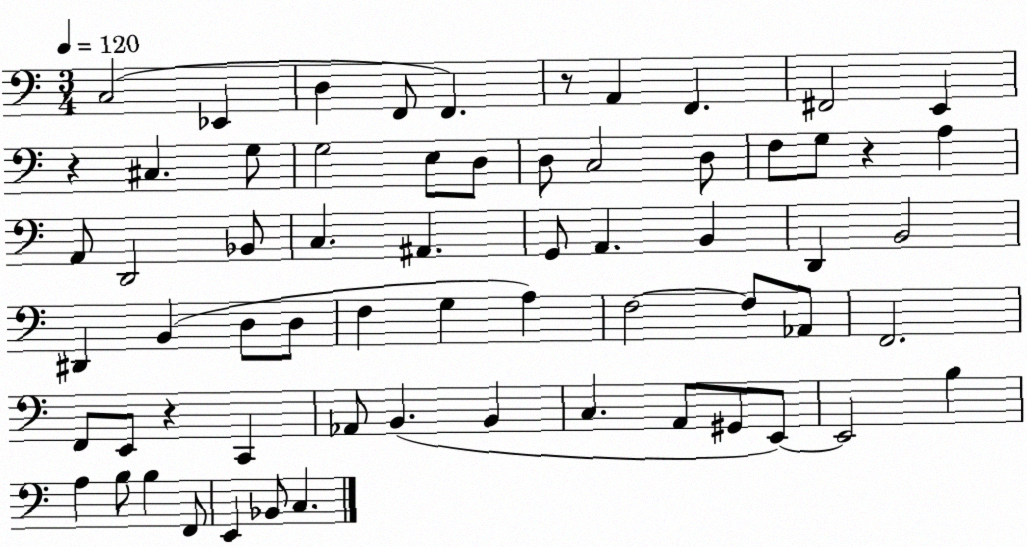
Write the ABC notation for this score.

X:1
T:
M:3/4
L:1/8
Q:1/4=120
K:C clef=bass
(C,4 _E,,2 | D,2 F,, F,,3) | z A,,2 F,,3 | ^F,,4 E,,2 |
z2 ^C,3 G, | G,4 E, D, | D, C,4 D, | F, G, z2 A,2 |
A,, D,,4 _B,, | C,3 ^A,,3 | G,, A,,3 B,,2 | D,,2 B,,4 |
^D,,2 (B,,2 =D, =D, | F,2 G,2 A,2) | F,4- F, _A,, | F,,6 |
F,, E,, z2 C,,2 | _A,, (B,,3 B,,2 | C,3 A,, ^G,, E,,-) | E,,4 B,2 |
A,2 B, B,2 F,, | E,,2 _B,, C,3 |]